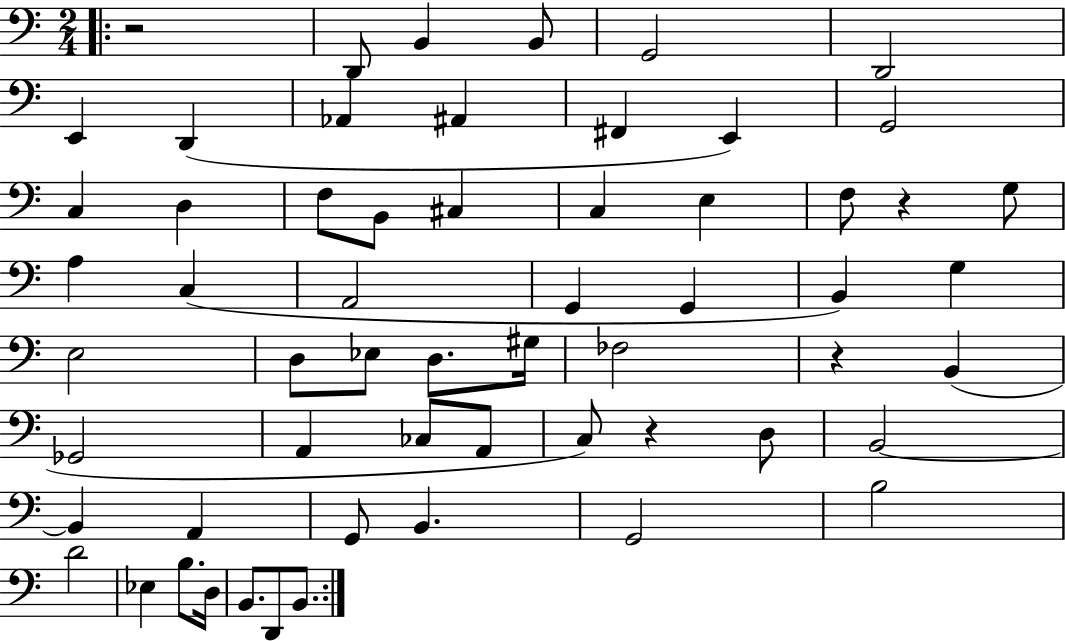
{
  \clef bass
  \numericTimeSignature
  \time 2/4
  \key c \major
  \repeat volta 2 { \bar ".|:" r2 | d,8 b,4 b,8 | g,2 | d,2 | \break e,4 d,4( | aes,4 ais,4 | fis,4 e,4) | g,2 | \break c4 d4 | f8 b,8 cis4 | c4 e4 | f8 r4 g8 | \break a4 c4( | a,2 | g,4 g,4 | b,4) g4 | \break e2 | d8 ees8 d8. gis16 | fes2 | r4 b,4( | \break ges,2 | a,4 ces8 a,8 | c8) r4 d8 | b,2~ | \break b,4 a,4 | g,8 b,4. | g,2 | b2 | \break d'2 | ees4 b8. d16 | b,8. d,8 b,8. | }
}